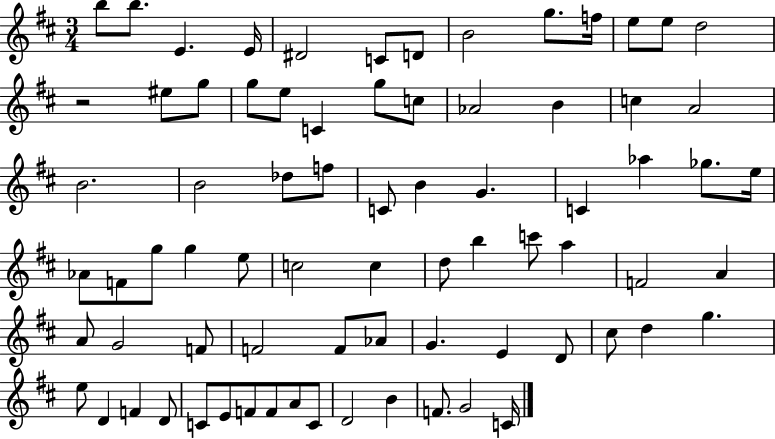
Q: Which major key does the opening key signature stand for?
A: D major